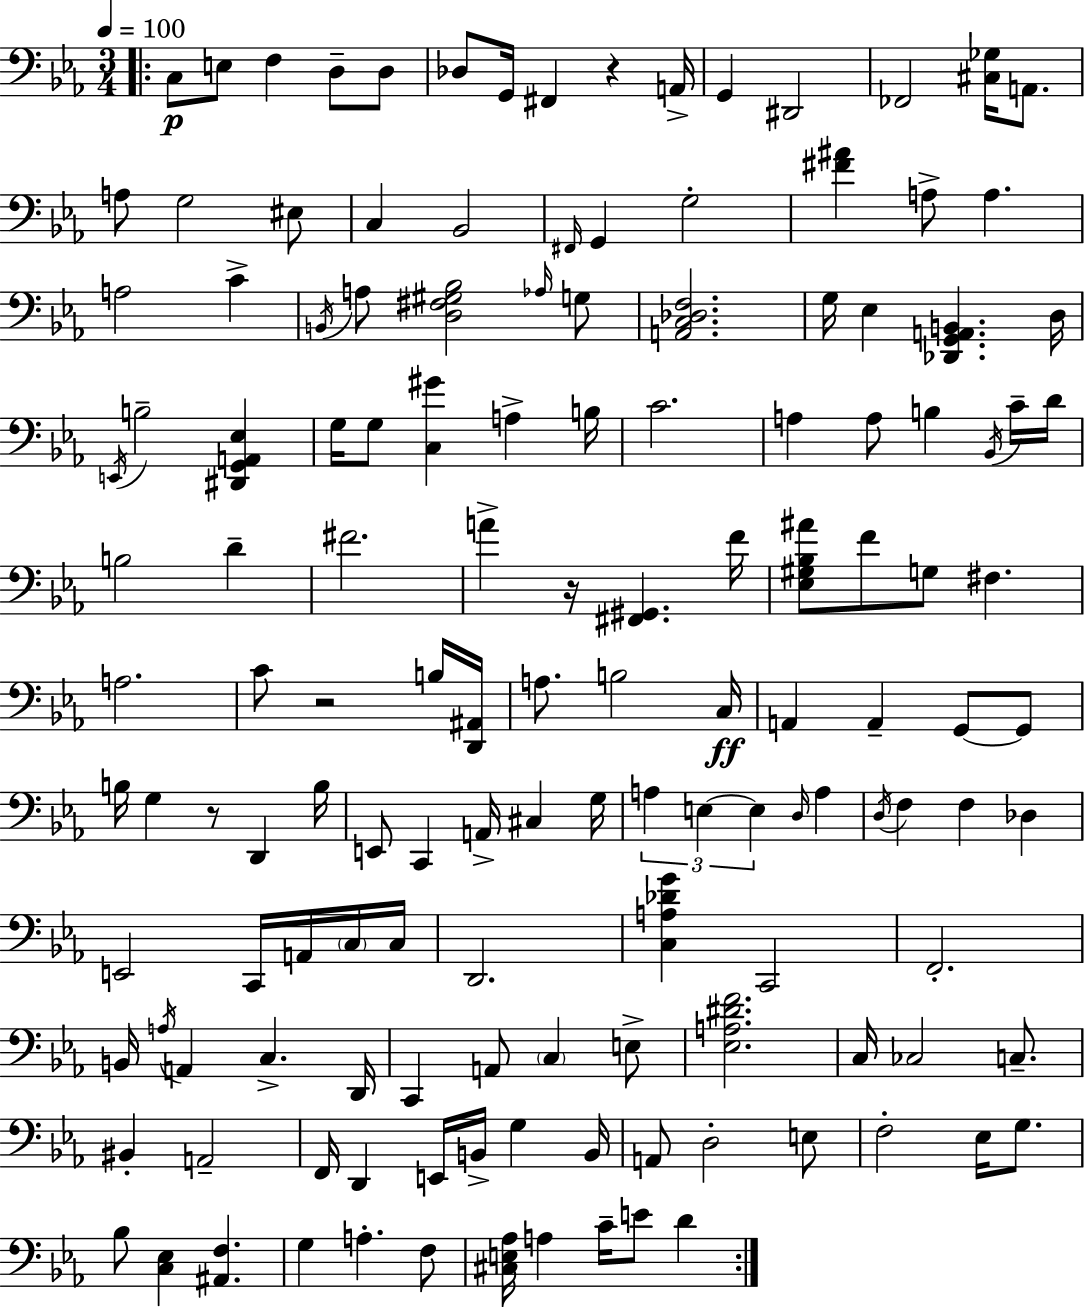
X:1
T:
M:3/4
L:1/8
Q:1/4=100
K:Eb clef=bass
|: !p!C, =E, F,2 !tenuto!D, D, | _D, G,,/2 ^F,,2 z2 !accent!=A,,/2 | G,,2 ^D,,4 | _F,,4 [^C,_G,]/2 =A,,3/2 |
=A, G,4 ^E, | C,2 B,,4 | {^F,,/2} G,,2 .G,4 | [^F^A]2 !accent!=A, =A,3 |
=A,4 !accent!C2 | {/=B,,/2} =A, [D,^F,^G,_B,]4 {_A,/2} =G, | [=A,,C,_D,F,]6 | G,/2 E,2 [_D,,G,,=A,,=B,,]3 =D,/2 |
{/=E,,/2} !tenuto!=B,4 [^D,,G,,=A,,_E,]2 | G,/2 G, [C,^G]2 !accent!=A,2 =B,/2 | C6 | =A,2 =A, =B,2 {/_B,,/2} !tenuto!C/2 D/2 |
=B,4 !tenuto!D2 | ^F6 | !accent!=A2 z/2 [^F,,^G,,]3 =F/2 | [E,^G,B,^A] F =G, ^F,3 |
=A,6 | C z4 =B,/2 [D,,^A,,]/2 | =A,3/2 =B,4 !ff!C,/2 | =A,,2 !tenuto!=A,,2 G,,- G,, |
=B,/2 G,2 z D,,2 =B,/2 | =E,, C,,2 !accent!=A,,/2 ^C,2 G,/2 | (3=A,2 =E,2- =E,2 {D,/2} =A,2 | {/D,/2} F,2 F,2 _D,2 |
=E,,4 C,,/2 =A,,/2 C,/2 C,/2 | D,,6 | [C,=A,_DG]2 C,,4 | .F,,6 |
=B,,/2 {/=A,/2} =A,,2 !accent!C,3 D,,/2 | C,,2 =A,, C,2 !accent!=E, | [E,=A,^DF]6 | C,/2 _C,4 !tenuto!=C,3/2 |
.^B,,2 !tenuto!=A,,4 | F,,/2 D,,2 =E,,/2 !accent!=B,,/2 G,2 =B,,/2 | =A,, .D,4 =E, | .F,4 E,/2 G,3/2 |
B, [C,E,]2 [^A,,F,]3 | G,2 .=A,3 F, | [^C,=E,A,]/2 =A,2 !tenuto!=C/2 =E D2 :|